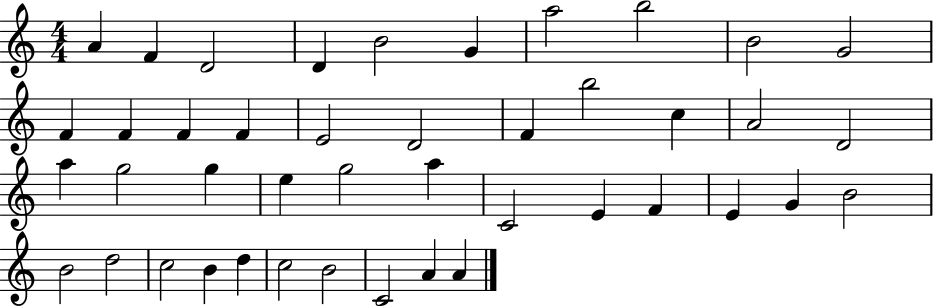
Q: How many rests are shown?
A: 0